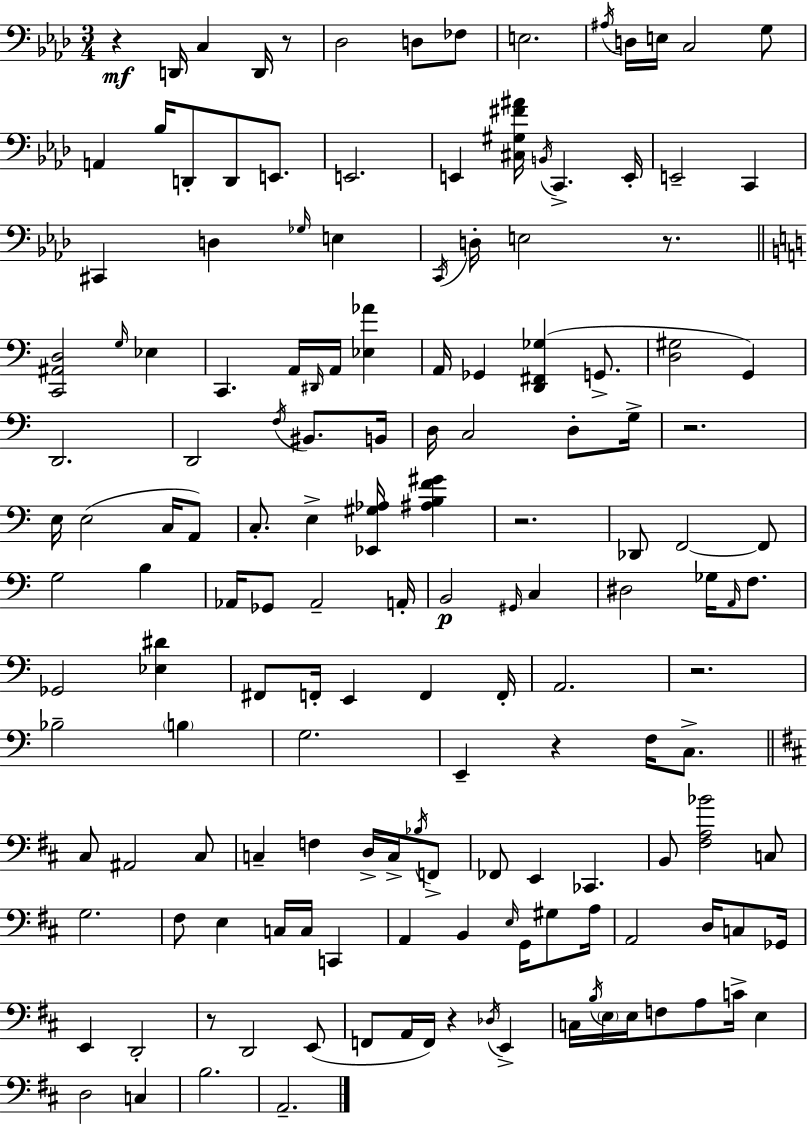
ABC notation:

X:1
T:
M:3/4
L:1/8
K:Ab clef=bass
!mf!z2 =D,,/2 C,2 =D,,/2 z | D,4 =D, _F, | =E,6 | {/^A,/2} =D,/2 =E,/2 C,4 G, |
=A,,2 B,/2 .=D,, =D,, =E,,3/2 | =E,,6 | =E,,2 [^C,^G,^F^A]/2 {/=B,,/2} !accent!=C,,3 .=E,,/2 | !tenuto!=E,,4 C,,2 |
^C,,2 =D,2 {_G,/2} =E,2 | {/C,,/2} .=D,/2 =E,4 z3/2 ||
K:Am clef=bass
[C,,^A,,D,]4 {G,/2} _E,2 | C,,3 A,,/2 {^D,,/2} A,,/2 [_E,_A]2 | A,,/2 _G,,2 ([D,,^F,,_G,]2 !accent!=G,,3/2 | [D,^G,]4 =G,,2) |
D,,6 | D,,4 {/F,/2} ^B,,3/2 =B,,/2 | D,/2 C,4 .D, !accent!G,/2 | z6 |
E,/2 (E,4 C,/2 A,,) | .C,3/2 !accent!E,2 [_E,,^G,_A,]/2 [^A,B,F^G]2 | z6 | _D,, F,,4- F,, |
G,4 B,2 | _A,,/2 _G,, !tenuto!_A,,4 .=A,,/2 | !p!B,,4 {^G,,/2} C,2 | ^D,4 _G,/2 {A,,/2} F,3/2 |
_G,,4 [_E,^D]2 | ^F,, .=F,,/2 E,,2 =F,,2 .=F,,/2 | A,,6 | z6 |
!tenuto!_B,4 =B,2 | G,6 | !tenuto!E,,2 z2 F,/2 !accent!C,3/2 ||
K:Bm clef=bass
C, ^A,,4 C, | !tenuto!=C,2 =F,2 !accent!D,/2 !accent!=C,/2 {/_B,/2} !accent!=F,, | _F,, E,,2 _C,,3 | B,, [F,A,_B]4 =C, |
G,6 | F, E,2 =C,/2 =C,/2 =C,,2 | A,,2 B,,2 {E,/2} G,,/2 ^G, A,/2 | A,,4 D,/2 =C, _G,,/2 |
E,,2 .D,,4 | z D,,4 (E,, | =F,, A,,/2 =F,,/2) z2 {/_D,/2} !accent!E,,2 | =C,/2 {/B,/2} E,/2 E,/2 =F, A, !accent!=C/2 E,2 |
D,4 =C,2 | B,6 | !tenuto!A,,6 |]